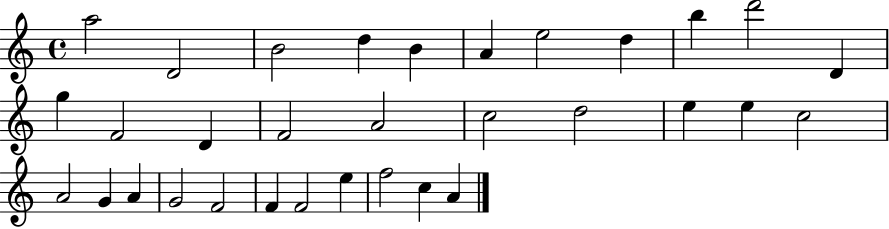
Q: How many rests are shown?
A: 0